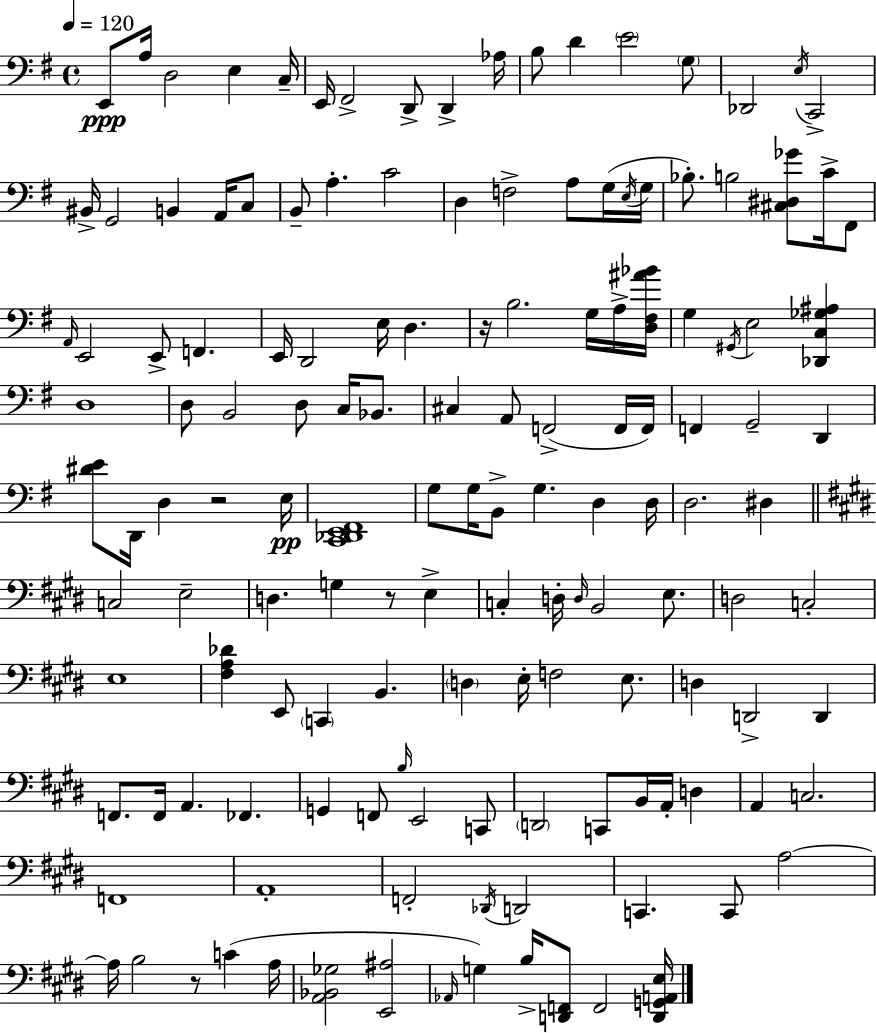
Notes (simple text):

E2/e A3/s D3/h E3/q C3/s E2/s F#2/h D2/e D2/q Ab3/s B3/e D4/q E4/h G3/e Db2/h {E3/s} C2/h B#2/s G2/h B2/q A2/s C3/e B2/e A3/q. C4/h D3/q F3/h A3/e G3/s {E3/s} G3/s Bb3/e. B3/h [C#3,D#3,Gb4]/e C4/s F#2/e {A2/s} E2/h E2/e F2/q. E2/s D2/h E3/s D3/q. R/s B3/h. G3/s A3/s [D3,F#3,A#4,Bb4]/s G3/q {G#2/s} E3/h [Db2,C3,Gb3,A#3]/q D3/w D3/e B2/h D3/e C3/s Bb2/e. C#3/q A2/e F2/h F2/s F2/s F2/q G2/h D2/q [D#4,E4]/e D2/s D3/q R/h E3/s [C2,Db2,E2,F#2]/w G3/e G3/s B2/e G3/q. D3/q D3/s D3/h. D#3/q C3/h E3/h D3/q. G3/q R/e E3/q C3/q D3/s {D3/s} B2/h E3/e. D3/h C3/h E3/w [F#3,A3,Db4]/q E2/e C2/q B2/q. D3/q E3/s F3/h E3/e. D3/q D2/h D2/q F2/e. F2/s A2/q. Fb2/q. G2/q F2/e {B3/s} E2/h C2/e D2/h C2/e B2/s A2/s D3/q A2/q C3/h. F2/w A2/w F2/h {Db2/s} D2/h C2/q. C2/e A3/h A3/s B3/h R/e C4/q A3/s [A2,Bb2,Gb3]/h [E2,A#3]/h {Ab2/s} G3/q B3/s [D2,F2]/e F2/h [D2,G2,A2,E3]/s